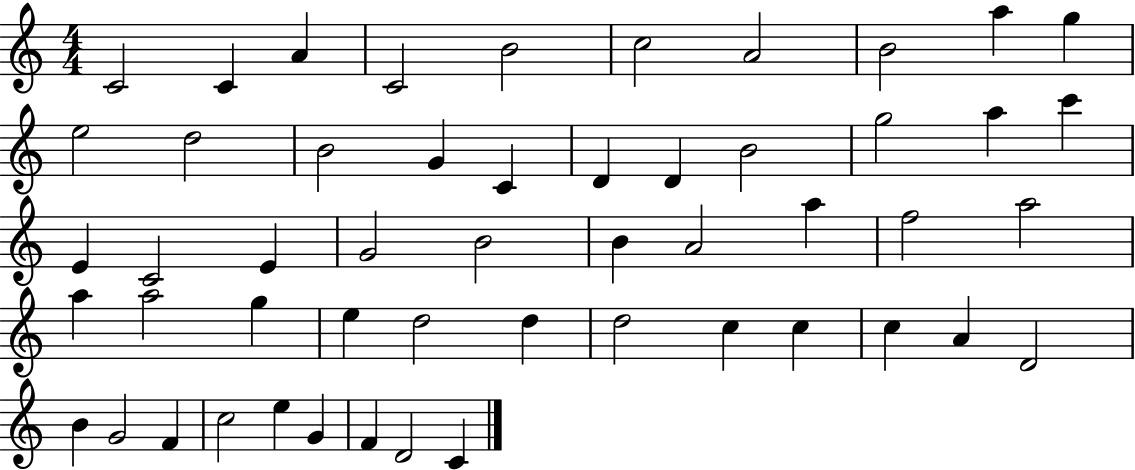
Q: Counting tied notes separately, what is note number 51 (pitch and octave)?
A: D4